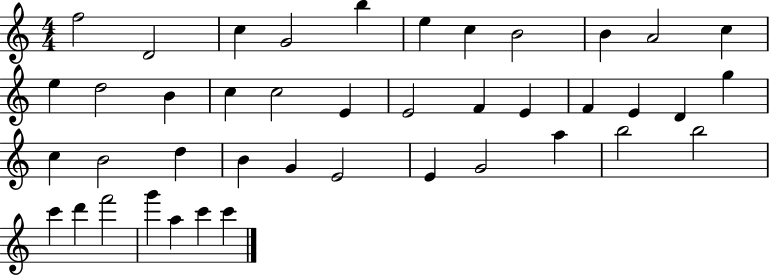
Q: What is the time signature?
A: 4/4